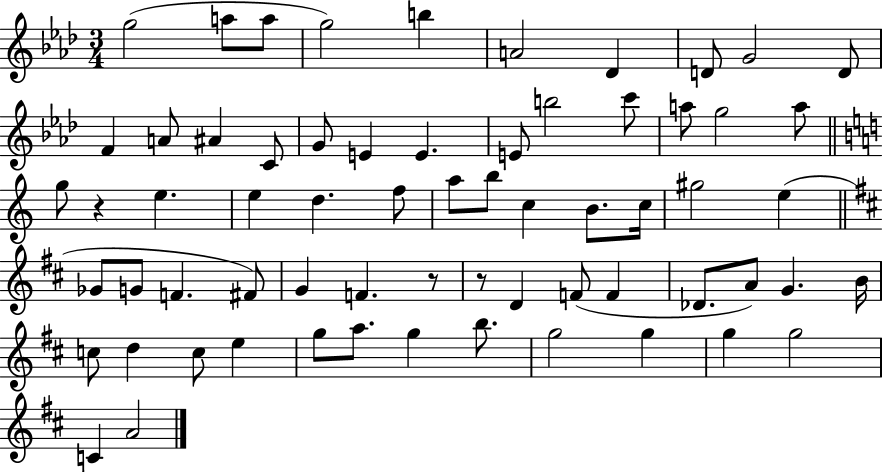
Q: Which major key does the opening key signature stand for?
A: Ab major